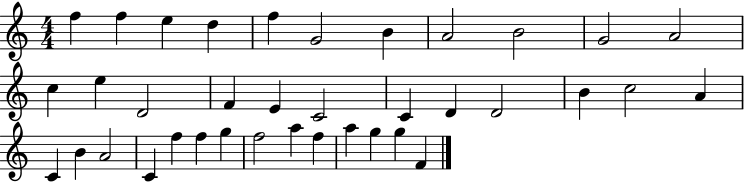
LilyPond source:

{
  \clef treble
  \numericTimeSignature
  \time 4/4
  \key c \major
  f''4 f''4 e''4 d''4 | f''4 g'2 b'4 | a'2 b'2 | g'2 a'2 | \break c''4 e''4 d'2 | f'4 e'4 c'2 | c'4 d'4 d'2 | b'4 c''2 a'4 | \break c'4 b'4 a'2 | c'4 f''4 f''4 g''4 | f''2 a''4 f''4 | a''4 g''4 g''4 f'4 | \break \bar "|."
}